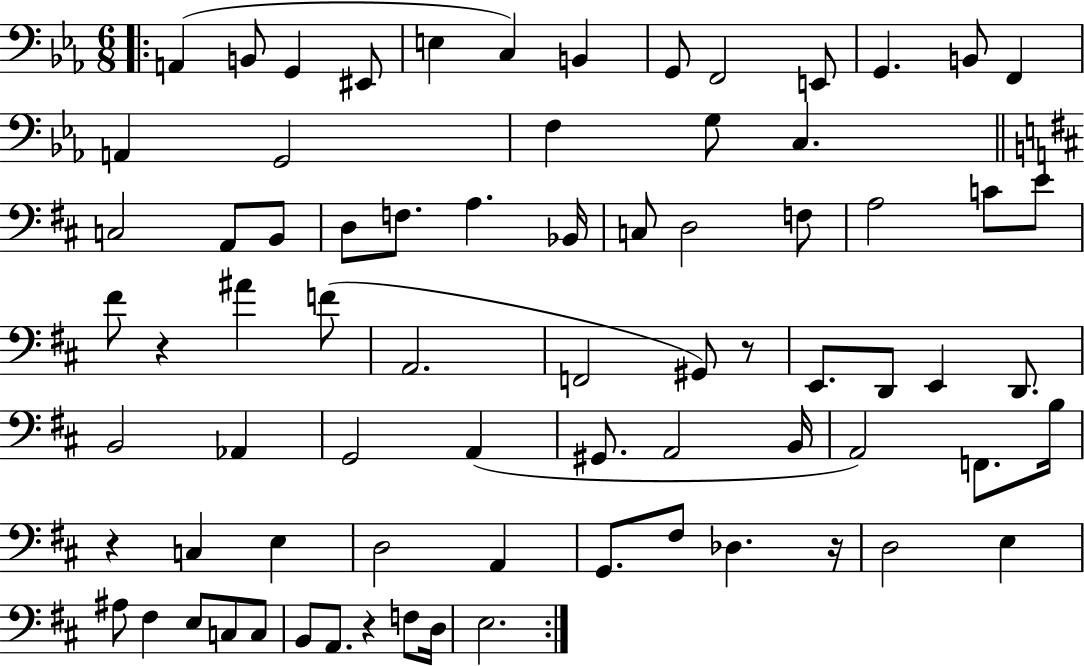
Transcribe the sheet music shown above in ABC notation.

X:1
T:
M:6/8
L:1/8
K:Eb clef=bass
|: (=A,,2 =B,, G,,2 ^E,, | =E,2 C,2) =B,,2 | G,, F,,4 =E,, | G,,3 =B,, F,,2 |
=A,,2 G,,4 | F,2 G, C,3 ||
K:D clef=bass
=C,4 A,, B,, | D, =F,3/2 A,3 _B,,/2 | =C, D,4 =F, | A,4 =C E |
F z2 ^A2 (=F | A,,6 | =F,,4 ^G,,) z | E,,3/2 D,, E,,2 D,,3/2 |
B,,4 _A,,2 | G,,4 (A,,2 | ^G,,3/2 A,,4 B,,/2 | A,,4) =F,,3/2 B,/2 |
z2 =C,2 E,2 | D,4 A,,2 | G,,3/2 F, _D,3 z/2 | D,4 E,2 |
^A, F,2 E, =C, =C, | B,, A,,3/2 z2 =F, D,/2 | E,6 :|